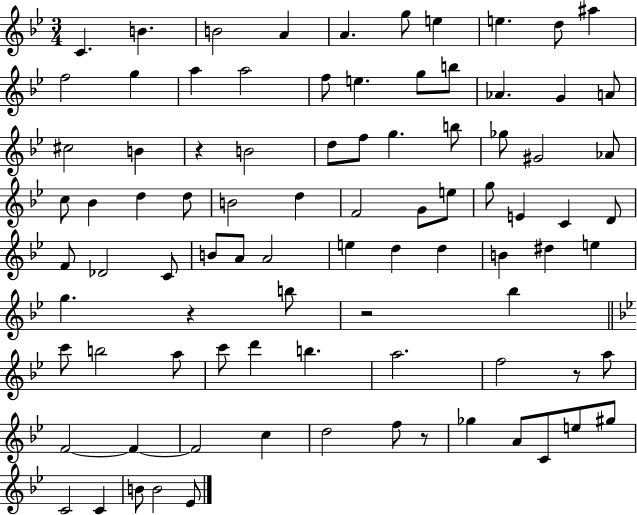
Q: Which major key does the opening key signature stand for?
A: Bb major